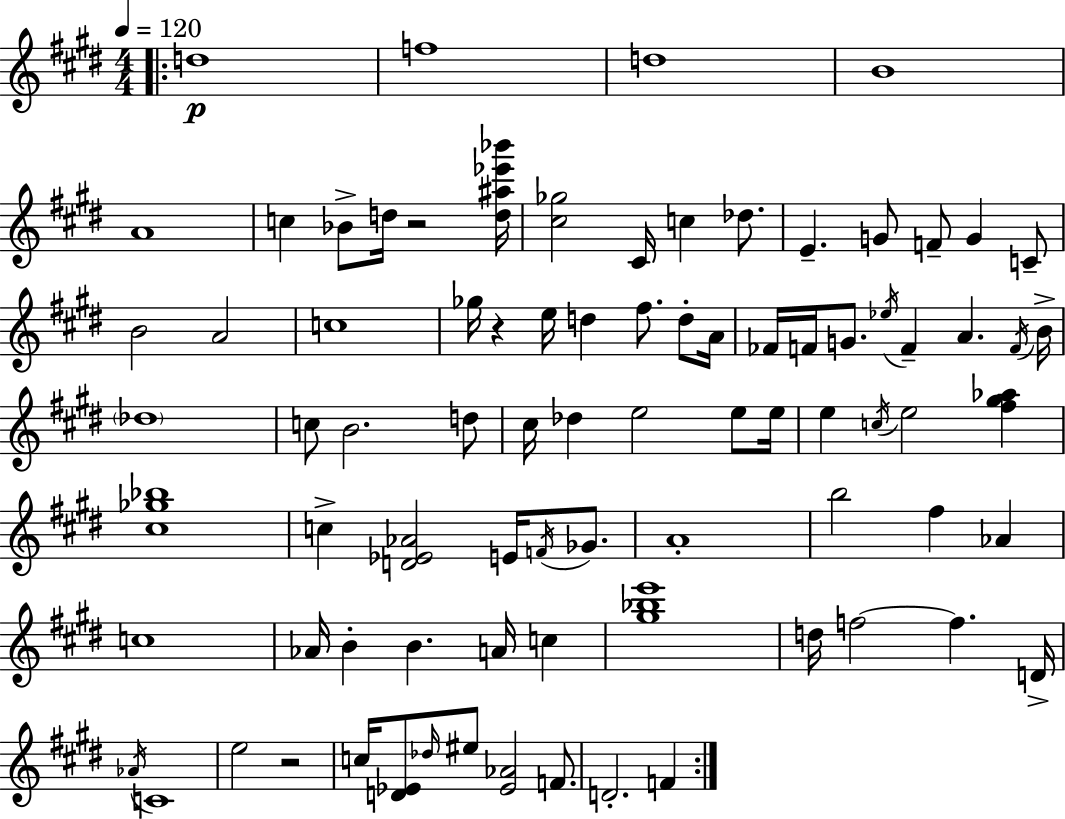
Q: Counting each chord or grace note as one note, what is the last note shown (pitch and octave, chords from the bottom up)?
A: F4